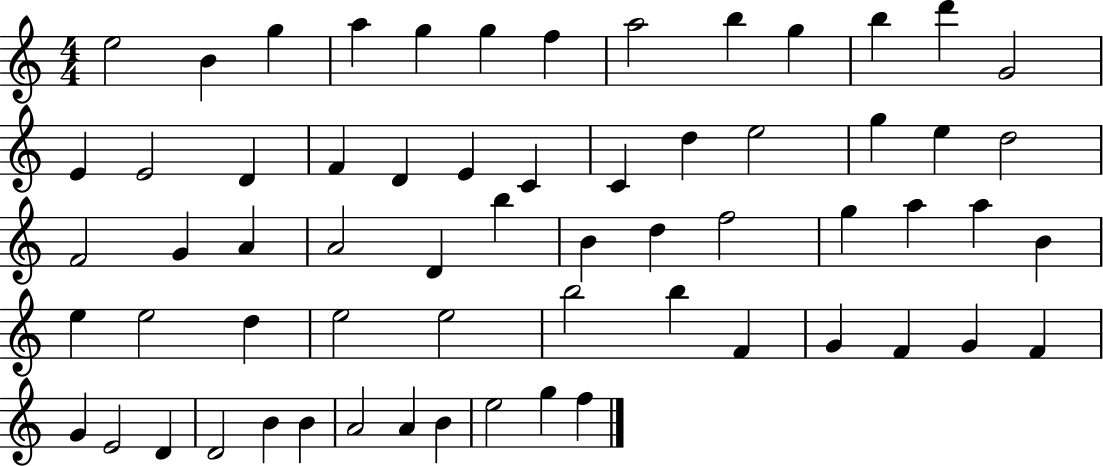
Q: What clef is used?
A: treble